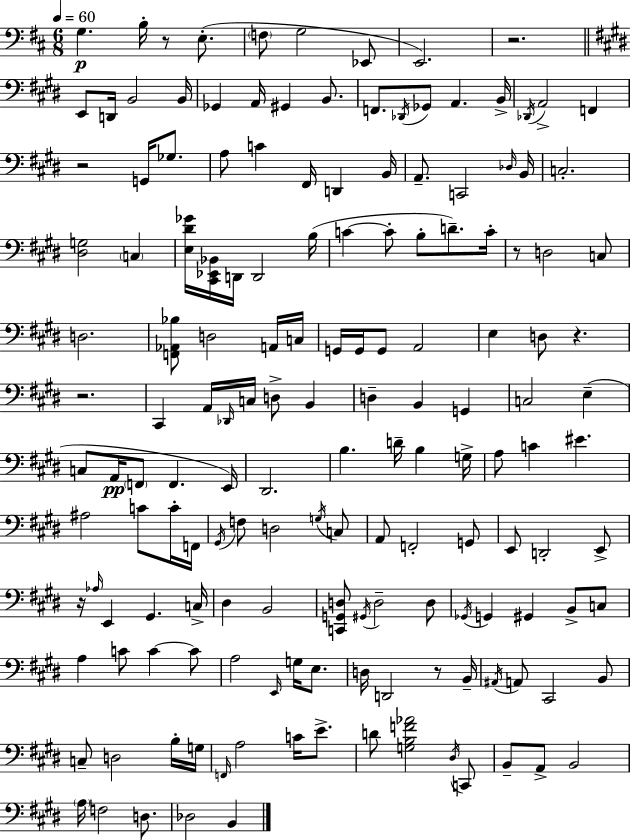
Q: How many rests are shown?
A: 8